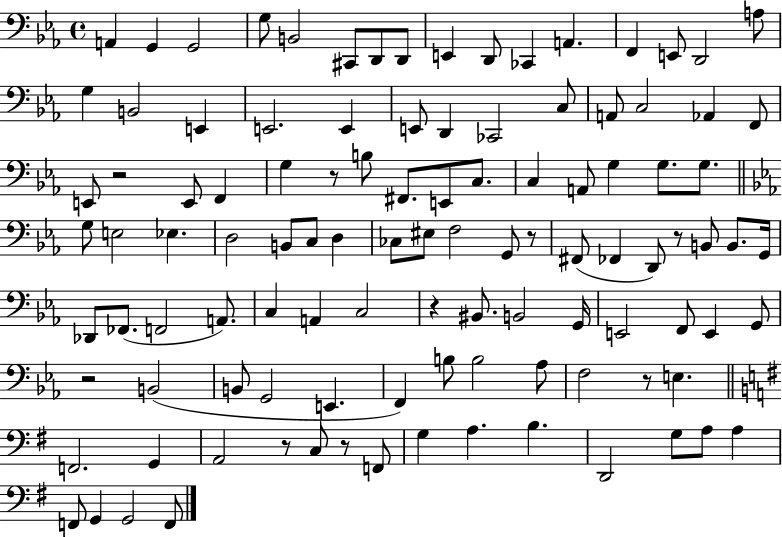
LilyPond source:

{
  \clef bass
  \time 4/4
  \defaultTimeSignature
  \key ees \major
  a,4 g,4 g,2 | g8 b,2 cis,8 d,8 d,8 | e,4 d,8 ces,4 a,4. | f,4 e,8 d,2 a8 | \break g4 b,2 e,4 | e,2. e,4 | e,8 d,4 ces,2 c8 | a,8 c2 aes,4 f,8 | \break e,8 r2 e,8 f,4 | g4 r8 b8 fis,8. e,8 c8. | c4 a,8 g4 g8. g8. | \bar "||" \break \key ees \major g8 e2 ees4. | d2 b,8 c8 d4 | ces8 eis8 f2 g,8 r8 | fis,8( fes,4 d,8) r8 b,8 b,8. g,16 | \break des,8 fes,8.( f,2 a,8.) | c4 a,4 c2 | r4 bis,8. b,2 g,16 | e,2 f,8 e,4 g,8 | \break r2 b,2( | b,8 g,2 e,4. | f,4) b8 b2 aes8 | f2 r8 e4. | \break \bar "||" \break \key g \major f,2. g,4 | a,2 r8 c8 r8 f,8 | g4 a4. b4. | d,2 g8 a8 a4 | \break f,8 g,4 g,2 f,8 | \bar "|."
}